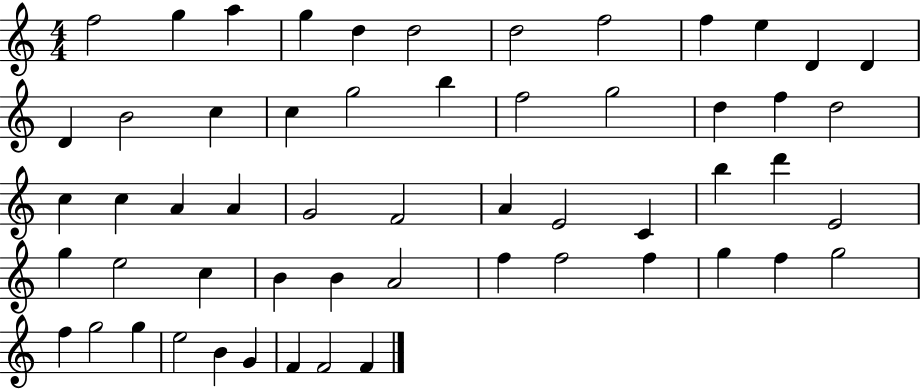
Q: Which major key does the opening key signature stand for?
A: C major